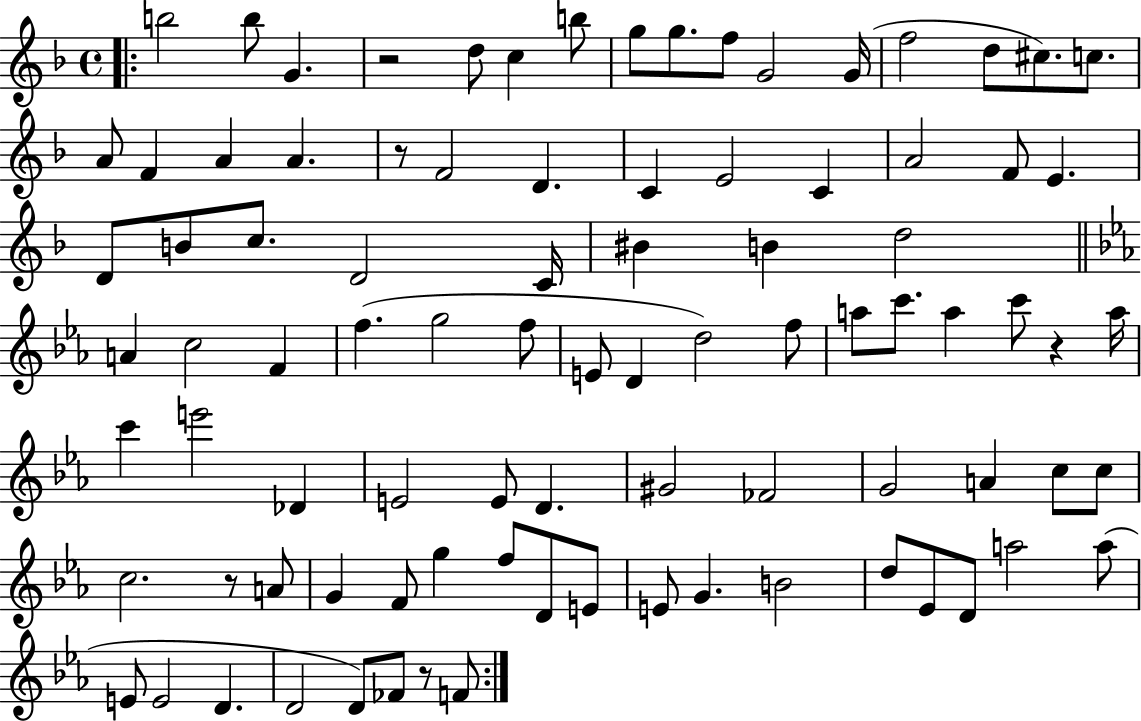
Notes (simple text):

B5/h B5/e G4/q. R/h D5/e C5/q B5/e G5/e G5/e. F5/e G4/h G4/s F5/h D5/e C#5/e. C5/e. A4/e F4/q A4/q A4/q. R/e F4/h D4/q. C4/q E4/h C4/q A4/h F4/e E4/q. D4/e B4/e C5/e. D4/h C4/s B#4/q B4/q D5/h A4/q C5/h F4/q F5/q. G5/h F5/e E4/e D4/q D5/h F5/e A5/e C6/e. A5/q C6/e R/q A5/s C6/q E6/h Db4/q E4/h E4/e D4/q. G#4/h Fb4/h G4/h A4/q C5/e C5/e C5/h. R/e A4/e G4/q F4/e G5/q F5/e D4/e E4/e E4/e G4/q. B4/h D5/e Eb4/e D4/e A5/h A5/e E4/e E4/h D4/q. D4/h D4/e Fb4/e R/e F4/e